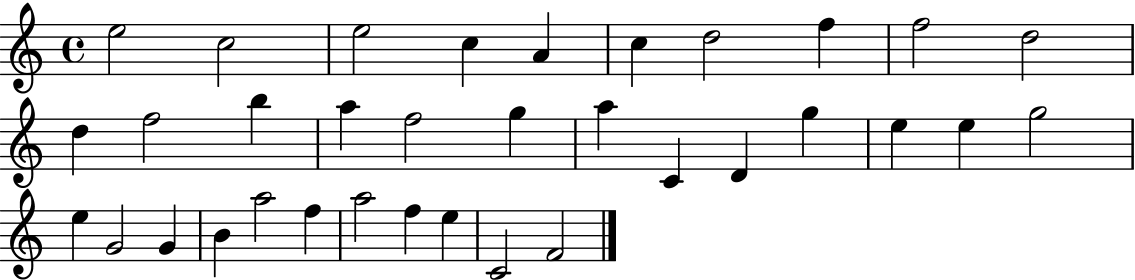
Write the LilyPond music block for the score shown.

{
  \clef treble
  \time 4/4
  \defaultTimeSignature
  \key c \major
  e''2 c''2 | e''2 c''4 a'4 | c''4 d''2 f''4 | f''2 d''2 | \break d''4 f''2 b''4 | a''4 f''2 g''4 | a''4 c'4 d'4 g''4 | e''4 e''4 g''2 | \break e''4 g'2 g'4 | b'4 a''2 f''4 | a''2 f''4 e''4 | c'2 f'2 | \break \bar "|."
}